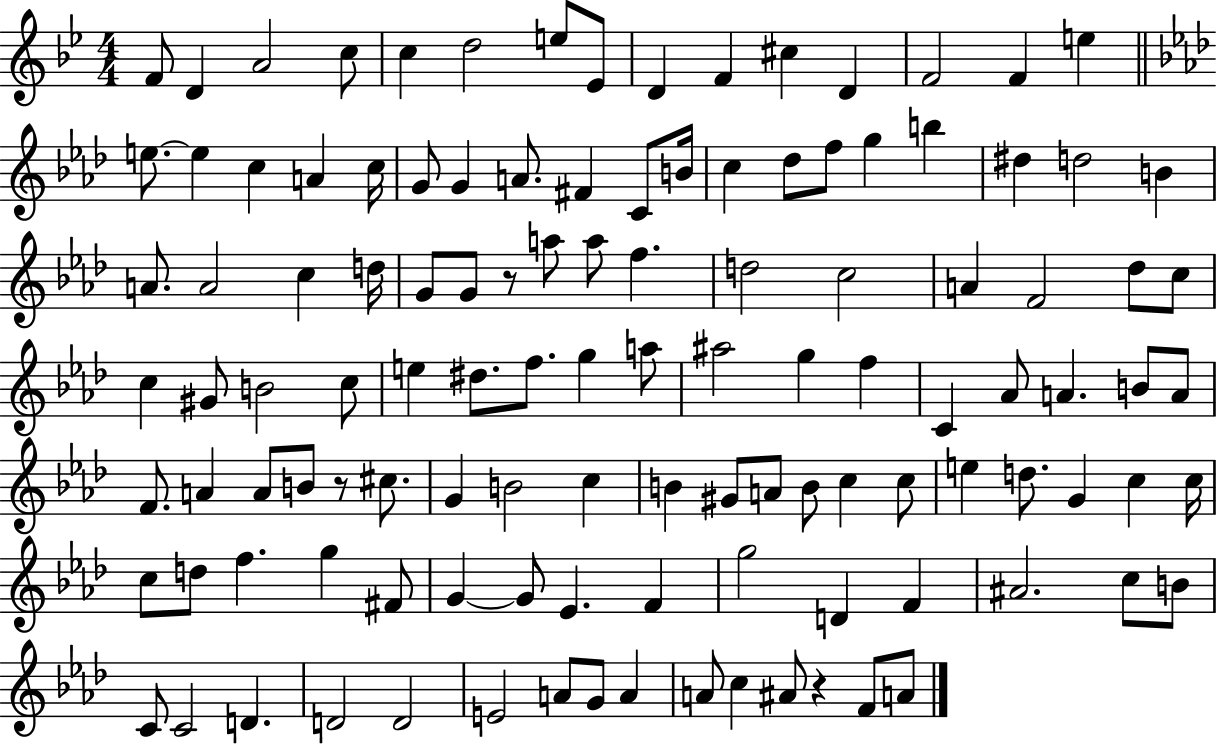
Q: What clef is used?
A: treble